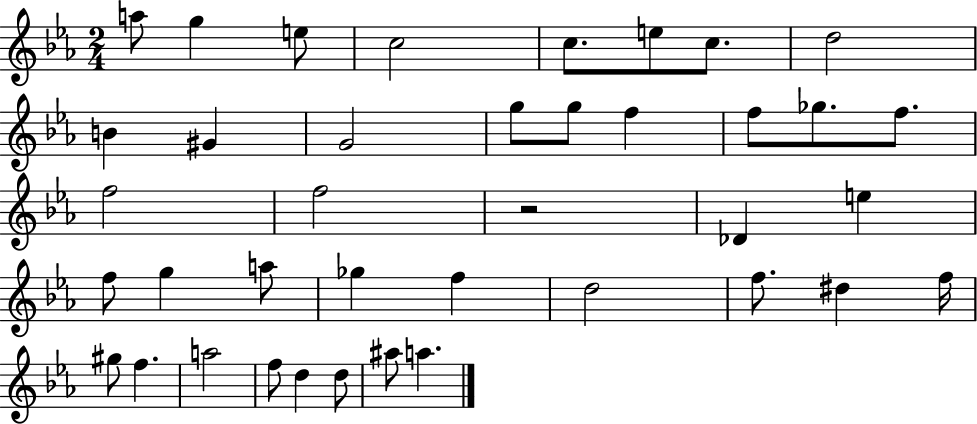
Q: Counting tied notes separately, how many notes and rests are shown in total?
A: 39